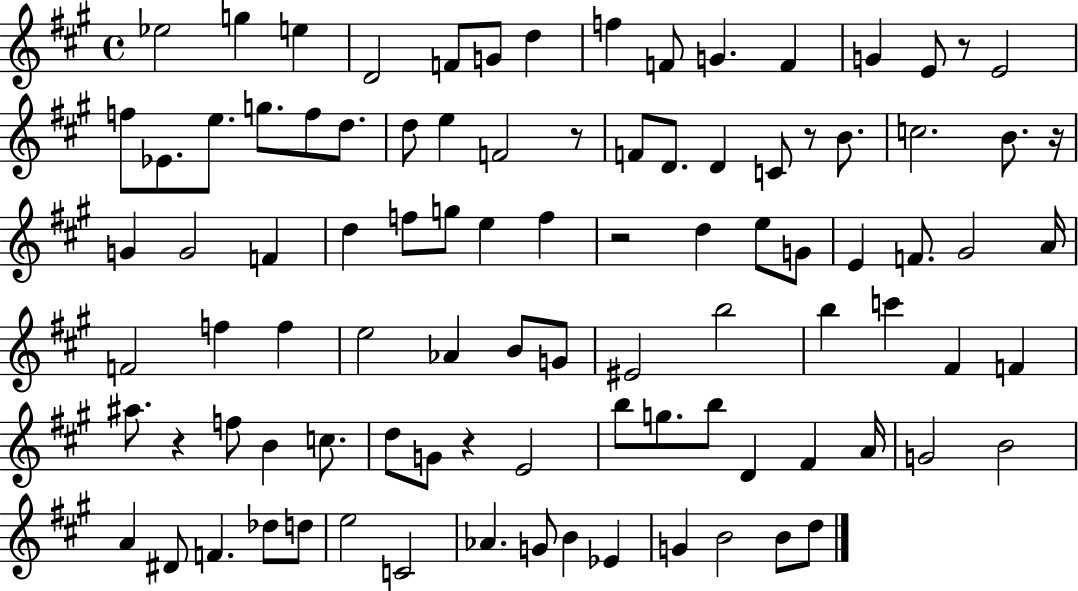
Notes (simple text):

Eb5/h G5/q E5/q D4/h F4/e G4/e D5/q F5/q F4/e G4/q. F4/q G4/q E4/e R/e E4/h F5/e Eb4/e. E5/e. G5/e. F5/e D5/e. D5/e E5/q F4/h R/e F4/e D4/e. D4/q C4/e R/e B4/e. C5/h. B4/e. R/s G4/q G4/h F4/q D5/q F5/e G5/e E5/q F5/q R/h D5/q E5/e G4/e E4/q F4/e. G#4/h A4/s F4/h F5/q F5/q E5/h Ab4/q B4/e G4/e E#4/h B5/h B5/q C6/q F#4/q F4/q A#5/e. R/q F5/e B4/q C5/e. D5/e G4/e R/q E4/h B5/e G5/e. B5/e D4/q F#4/q A4/s G4/h B4/h A4/q D#4/e F4/q. Db5/e D5/e E5/h C4/h Ab4/q. G4/e B4/q Eb4/q G4/q B4/h B4/e D5/e